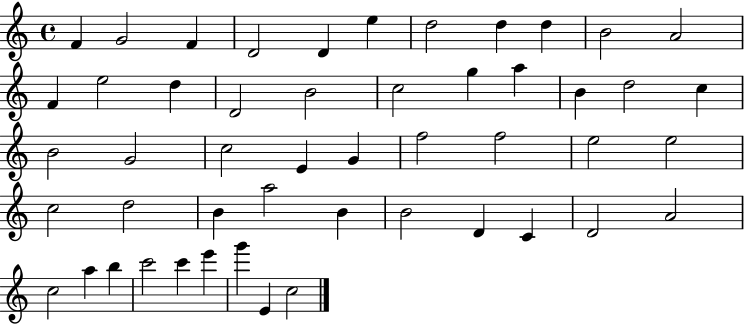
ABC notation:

X:1
T:
M:C
L:1/8
K:C
F2 G4 F2 | D4 D2 e2 | d4 d2 d2 | B4 A4 |
F2 e4 d2 | D4 B4 | c4 g2 a2 | B2 d4 c2 |
B4 G4 | c4 E2 G2 | f4 f4 | e4 e4 |
c4 d4 | B2 a4 B2 | B4 D2 C2 | D4 A4 |
c4 a2 b2 | c'4 c'2 e'2 | g'2 E2 c4 |]